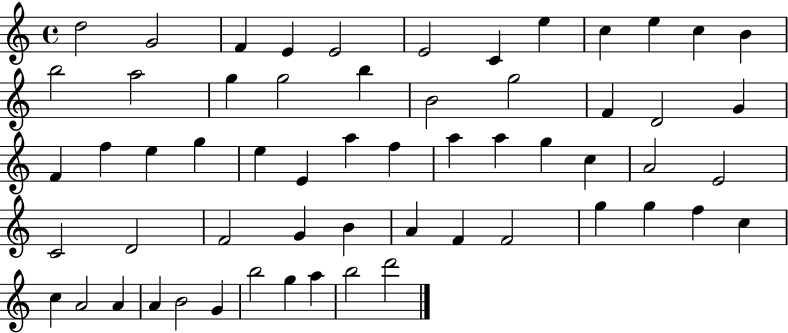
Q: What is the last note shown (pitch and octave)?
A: D6